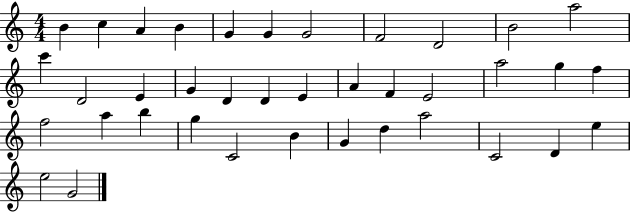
B4/q C5/q A4/q B4/q G4/q G4/q G4/h F4/h D4/h B4/h A5/h C6/q D4/h E4/q G4/q D4/q D4/q E4/q A4/q F4/q E4/h A5/h G5/q F5/q F5/h A5/q B5/q G5/q C4/h B4/q G4/q D5/q A5/h C4/h D4/q E5/q E5/h G4/h